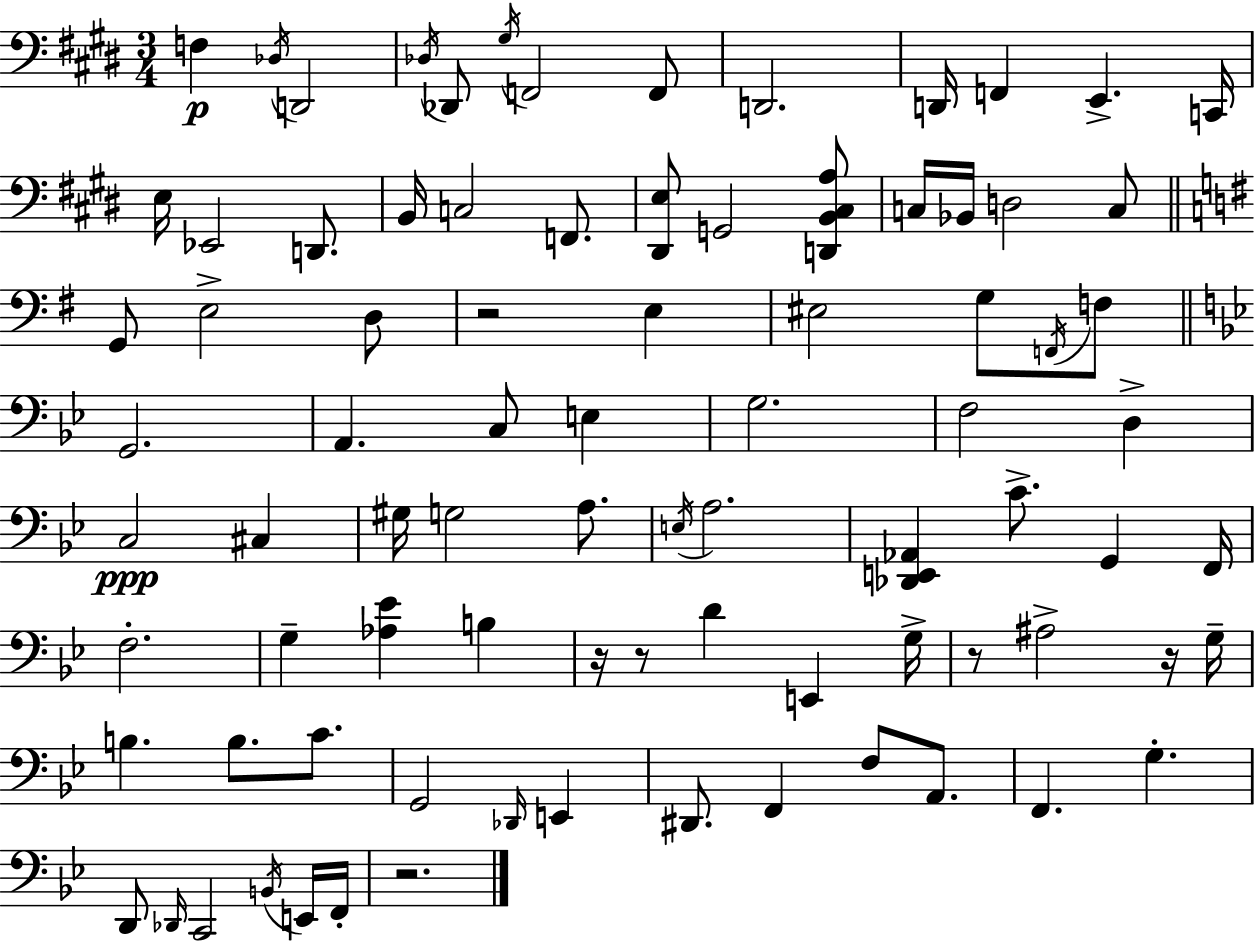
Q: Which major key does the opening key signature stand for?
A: E major